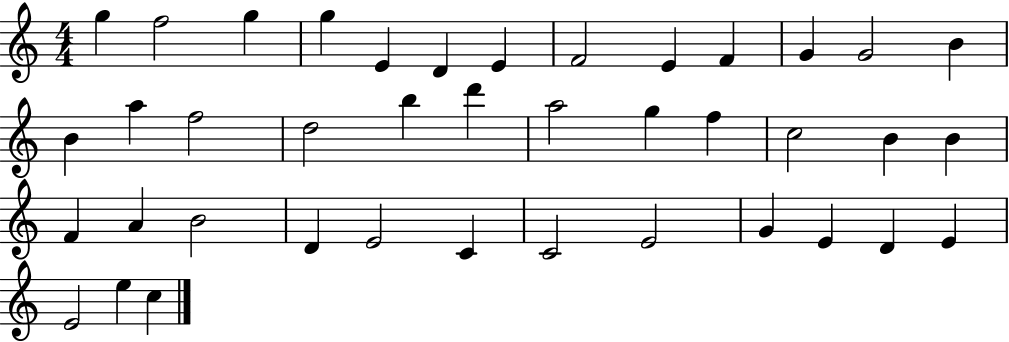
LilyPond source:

{
  \clef treble
  \numericTimeSignature
  \time 4/4
  \key c \major
  g''4 f''2 g''4 | g''4 e'4 d'4 e'4 | f'2 e'4 f'4 | g'4 g'2 b'4 | \break b'4 a''4 f''2 | d''2 b''4 d'''4 | a''2 g''4 f''4 | c''2 b'4 b'4 | \break f'4 a'4 b'2 | d'4 e'2 c'4 | c'2 e'2 | g'4 e'4 d'4 e'4 | \break e'2 e''4 c''4 | \bar "|."
}